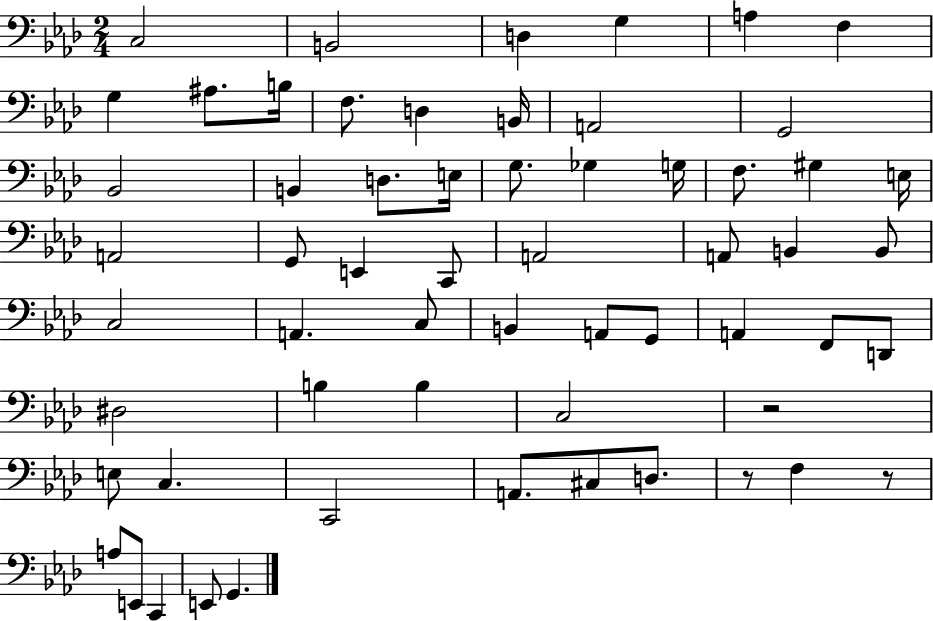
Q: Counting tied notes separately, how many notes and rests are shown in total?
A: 60